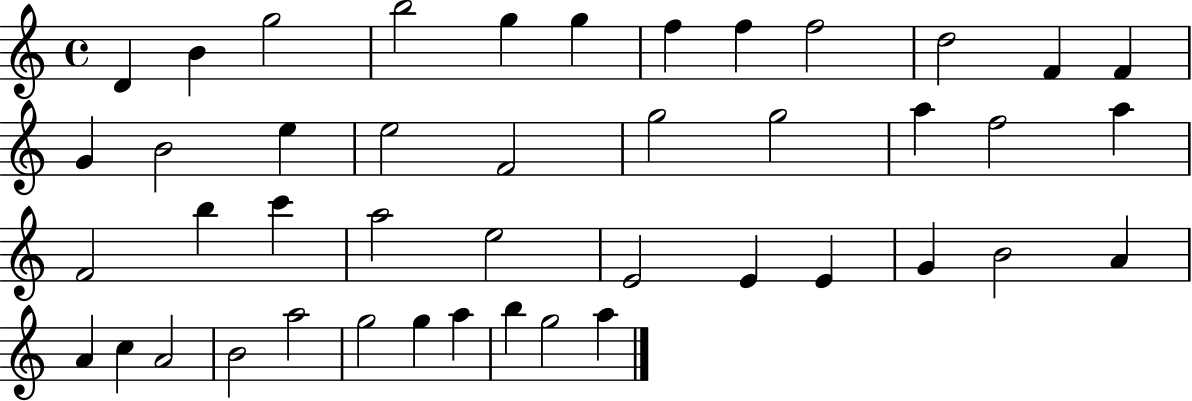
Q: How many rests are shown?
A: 0